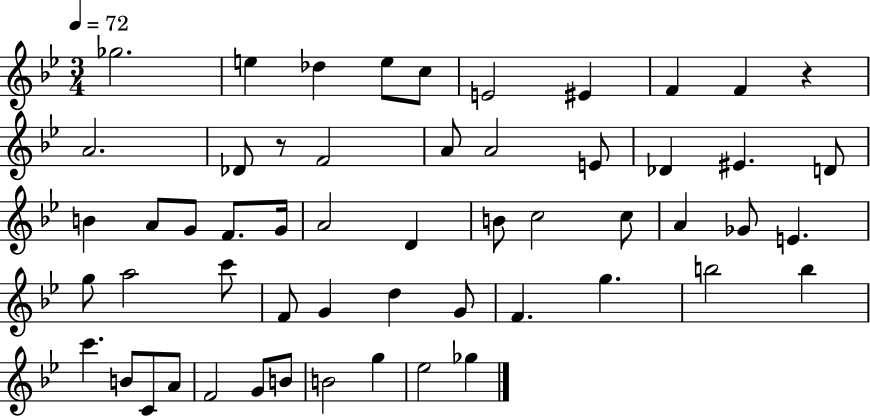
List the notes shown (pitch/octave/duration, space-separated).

Gb5/h. E5/q Db5/q E5/e C5/e E4/h E#4/q F4/q F4/q R/q A4/h. Db4/e R/e F4/h A4/e A4/h E4/e Db4/q E#4/q. D4/e B4/q A4/e G4/e F4/e. G4/s A4/h D4/q B4/e C5/h C5/e A4/q Gb4/e E4/q. G5/e A5/h C6/e F4/e G4/q D5/q G4/e F4/q. G5/q. B5/h B5/q C6/q. B4/e C4/e A4/e F4/h G4/e B4/e B4/h G5/q Eb5/h Gb5/q